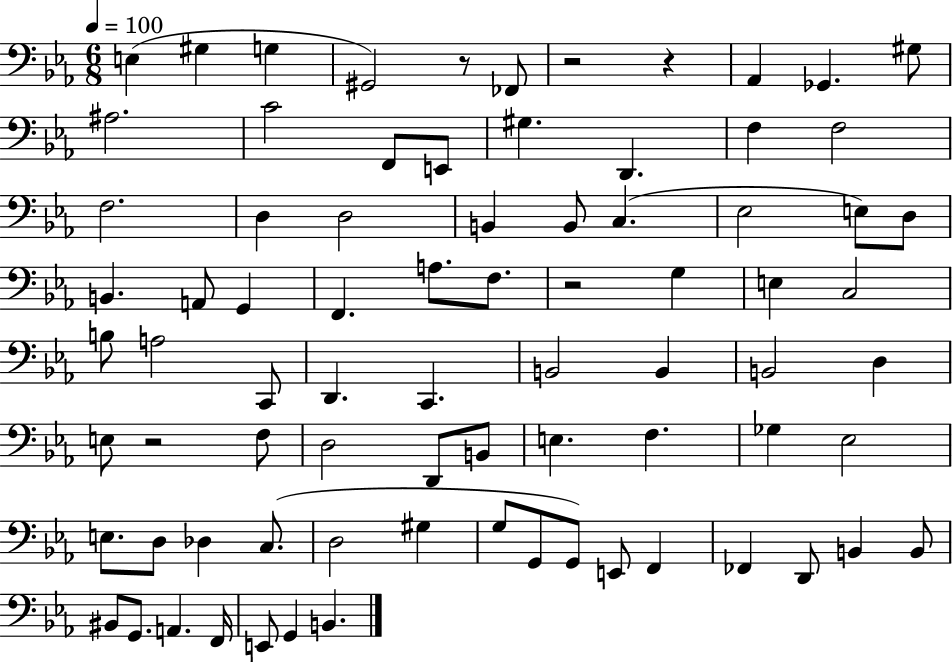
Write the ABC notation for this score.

X:1
T:
M:6/8
L:1/8
Q:1/4=100
K:Eb clef=bass
(=E,2 ^G,2 =G,2 | ^G,,4) z _F,, | z4 z2 | A,,2 _G,,3 ^G, |
^A,6 | C4 F,, =E,, | ^G,3 D,,3 | F,2 F,4 |
F,6 | D,2 D,4 | =B,,2 =B,, (C,3 | E,4 =E,) D, |
=B,,3 =A,, G,,2 | F,,3 =A,3/2 F,3/2 | z4 G,2 | =E,2 C,4 |
=B, =A,4 C,, | D,,3 C,,3 | =B,,4 =B,,2 | =B,,4 D,2 |
=E, z4 F, | D,4 D,, =B,, | =E,3 F,3 | _G,2 E,4 |
=E,3/2 D, _D,2 (C,3/2 | D,4 ^G,2 | G, G,, G,,) =E,, F,,2 | _F,,2 D,, =B,,2 =B,, |
^B,, G,,3/2 =A,,3 F,,/2 | =E,, G,,2 =B,,3 |]